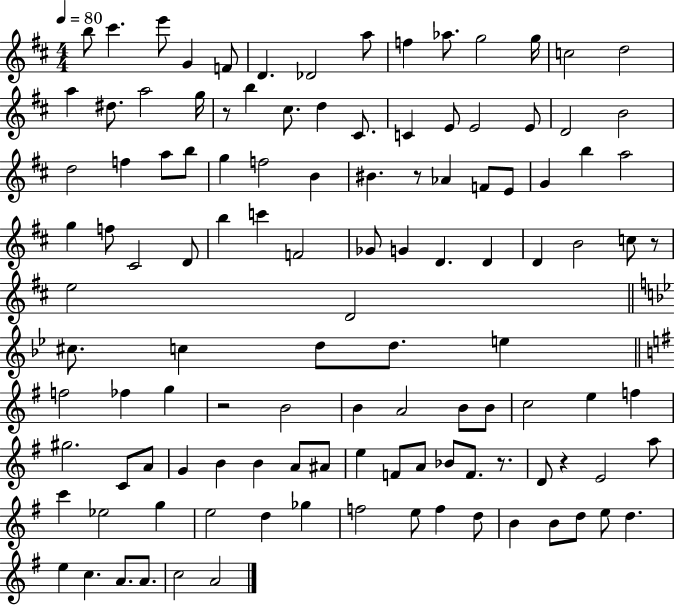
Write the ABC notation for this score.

X:1
T:
M:4/4
L:1/8
Q:1/4=80
K:D
b c'3 e' G2 =F | D3 _D4 a | =f2 _a3/2 g4 g/2 | =c4 d4 |
a2 ^d3/2 a4 g/2 | z b2 c3/2 d2 C3/2 | =C2 E E4 E | D4 B4 |
d4 =f2 a b | g2 =f4 B2 | ^B3 z _A2 =F E | G2 b2 a4 |
g2 =f C4 D | b2 =c'2 =F4 | _G =G2 D3 D2 | D2 B4 =c z |
e4 D4 ||
K:Gm
^c3/2 =c2 d d3/2 =e2 ||
K:G
=f4 _f2 g2 | z4 B4 | B2 A4 B B | c4 e2 =f2 |
^g6 C A | G2 B2 B2 A ^A | e2 =F A _B =F3/2 z3/2 | D z2 E4 a |
c'2 _e4 g2 | e4 d2 _g2 | =f4 e =f2 d | B2 B d e d3 |
e2 c3 A3/2 A3/2 | c4 A4 |]